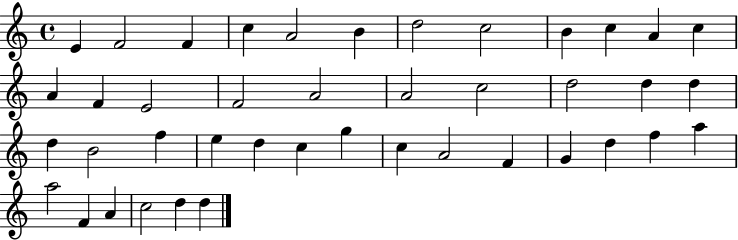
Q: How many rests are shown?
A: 0